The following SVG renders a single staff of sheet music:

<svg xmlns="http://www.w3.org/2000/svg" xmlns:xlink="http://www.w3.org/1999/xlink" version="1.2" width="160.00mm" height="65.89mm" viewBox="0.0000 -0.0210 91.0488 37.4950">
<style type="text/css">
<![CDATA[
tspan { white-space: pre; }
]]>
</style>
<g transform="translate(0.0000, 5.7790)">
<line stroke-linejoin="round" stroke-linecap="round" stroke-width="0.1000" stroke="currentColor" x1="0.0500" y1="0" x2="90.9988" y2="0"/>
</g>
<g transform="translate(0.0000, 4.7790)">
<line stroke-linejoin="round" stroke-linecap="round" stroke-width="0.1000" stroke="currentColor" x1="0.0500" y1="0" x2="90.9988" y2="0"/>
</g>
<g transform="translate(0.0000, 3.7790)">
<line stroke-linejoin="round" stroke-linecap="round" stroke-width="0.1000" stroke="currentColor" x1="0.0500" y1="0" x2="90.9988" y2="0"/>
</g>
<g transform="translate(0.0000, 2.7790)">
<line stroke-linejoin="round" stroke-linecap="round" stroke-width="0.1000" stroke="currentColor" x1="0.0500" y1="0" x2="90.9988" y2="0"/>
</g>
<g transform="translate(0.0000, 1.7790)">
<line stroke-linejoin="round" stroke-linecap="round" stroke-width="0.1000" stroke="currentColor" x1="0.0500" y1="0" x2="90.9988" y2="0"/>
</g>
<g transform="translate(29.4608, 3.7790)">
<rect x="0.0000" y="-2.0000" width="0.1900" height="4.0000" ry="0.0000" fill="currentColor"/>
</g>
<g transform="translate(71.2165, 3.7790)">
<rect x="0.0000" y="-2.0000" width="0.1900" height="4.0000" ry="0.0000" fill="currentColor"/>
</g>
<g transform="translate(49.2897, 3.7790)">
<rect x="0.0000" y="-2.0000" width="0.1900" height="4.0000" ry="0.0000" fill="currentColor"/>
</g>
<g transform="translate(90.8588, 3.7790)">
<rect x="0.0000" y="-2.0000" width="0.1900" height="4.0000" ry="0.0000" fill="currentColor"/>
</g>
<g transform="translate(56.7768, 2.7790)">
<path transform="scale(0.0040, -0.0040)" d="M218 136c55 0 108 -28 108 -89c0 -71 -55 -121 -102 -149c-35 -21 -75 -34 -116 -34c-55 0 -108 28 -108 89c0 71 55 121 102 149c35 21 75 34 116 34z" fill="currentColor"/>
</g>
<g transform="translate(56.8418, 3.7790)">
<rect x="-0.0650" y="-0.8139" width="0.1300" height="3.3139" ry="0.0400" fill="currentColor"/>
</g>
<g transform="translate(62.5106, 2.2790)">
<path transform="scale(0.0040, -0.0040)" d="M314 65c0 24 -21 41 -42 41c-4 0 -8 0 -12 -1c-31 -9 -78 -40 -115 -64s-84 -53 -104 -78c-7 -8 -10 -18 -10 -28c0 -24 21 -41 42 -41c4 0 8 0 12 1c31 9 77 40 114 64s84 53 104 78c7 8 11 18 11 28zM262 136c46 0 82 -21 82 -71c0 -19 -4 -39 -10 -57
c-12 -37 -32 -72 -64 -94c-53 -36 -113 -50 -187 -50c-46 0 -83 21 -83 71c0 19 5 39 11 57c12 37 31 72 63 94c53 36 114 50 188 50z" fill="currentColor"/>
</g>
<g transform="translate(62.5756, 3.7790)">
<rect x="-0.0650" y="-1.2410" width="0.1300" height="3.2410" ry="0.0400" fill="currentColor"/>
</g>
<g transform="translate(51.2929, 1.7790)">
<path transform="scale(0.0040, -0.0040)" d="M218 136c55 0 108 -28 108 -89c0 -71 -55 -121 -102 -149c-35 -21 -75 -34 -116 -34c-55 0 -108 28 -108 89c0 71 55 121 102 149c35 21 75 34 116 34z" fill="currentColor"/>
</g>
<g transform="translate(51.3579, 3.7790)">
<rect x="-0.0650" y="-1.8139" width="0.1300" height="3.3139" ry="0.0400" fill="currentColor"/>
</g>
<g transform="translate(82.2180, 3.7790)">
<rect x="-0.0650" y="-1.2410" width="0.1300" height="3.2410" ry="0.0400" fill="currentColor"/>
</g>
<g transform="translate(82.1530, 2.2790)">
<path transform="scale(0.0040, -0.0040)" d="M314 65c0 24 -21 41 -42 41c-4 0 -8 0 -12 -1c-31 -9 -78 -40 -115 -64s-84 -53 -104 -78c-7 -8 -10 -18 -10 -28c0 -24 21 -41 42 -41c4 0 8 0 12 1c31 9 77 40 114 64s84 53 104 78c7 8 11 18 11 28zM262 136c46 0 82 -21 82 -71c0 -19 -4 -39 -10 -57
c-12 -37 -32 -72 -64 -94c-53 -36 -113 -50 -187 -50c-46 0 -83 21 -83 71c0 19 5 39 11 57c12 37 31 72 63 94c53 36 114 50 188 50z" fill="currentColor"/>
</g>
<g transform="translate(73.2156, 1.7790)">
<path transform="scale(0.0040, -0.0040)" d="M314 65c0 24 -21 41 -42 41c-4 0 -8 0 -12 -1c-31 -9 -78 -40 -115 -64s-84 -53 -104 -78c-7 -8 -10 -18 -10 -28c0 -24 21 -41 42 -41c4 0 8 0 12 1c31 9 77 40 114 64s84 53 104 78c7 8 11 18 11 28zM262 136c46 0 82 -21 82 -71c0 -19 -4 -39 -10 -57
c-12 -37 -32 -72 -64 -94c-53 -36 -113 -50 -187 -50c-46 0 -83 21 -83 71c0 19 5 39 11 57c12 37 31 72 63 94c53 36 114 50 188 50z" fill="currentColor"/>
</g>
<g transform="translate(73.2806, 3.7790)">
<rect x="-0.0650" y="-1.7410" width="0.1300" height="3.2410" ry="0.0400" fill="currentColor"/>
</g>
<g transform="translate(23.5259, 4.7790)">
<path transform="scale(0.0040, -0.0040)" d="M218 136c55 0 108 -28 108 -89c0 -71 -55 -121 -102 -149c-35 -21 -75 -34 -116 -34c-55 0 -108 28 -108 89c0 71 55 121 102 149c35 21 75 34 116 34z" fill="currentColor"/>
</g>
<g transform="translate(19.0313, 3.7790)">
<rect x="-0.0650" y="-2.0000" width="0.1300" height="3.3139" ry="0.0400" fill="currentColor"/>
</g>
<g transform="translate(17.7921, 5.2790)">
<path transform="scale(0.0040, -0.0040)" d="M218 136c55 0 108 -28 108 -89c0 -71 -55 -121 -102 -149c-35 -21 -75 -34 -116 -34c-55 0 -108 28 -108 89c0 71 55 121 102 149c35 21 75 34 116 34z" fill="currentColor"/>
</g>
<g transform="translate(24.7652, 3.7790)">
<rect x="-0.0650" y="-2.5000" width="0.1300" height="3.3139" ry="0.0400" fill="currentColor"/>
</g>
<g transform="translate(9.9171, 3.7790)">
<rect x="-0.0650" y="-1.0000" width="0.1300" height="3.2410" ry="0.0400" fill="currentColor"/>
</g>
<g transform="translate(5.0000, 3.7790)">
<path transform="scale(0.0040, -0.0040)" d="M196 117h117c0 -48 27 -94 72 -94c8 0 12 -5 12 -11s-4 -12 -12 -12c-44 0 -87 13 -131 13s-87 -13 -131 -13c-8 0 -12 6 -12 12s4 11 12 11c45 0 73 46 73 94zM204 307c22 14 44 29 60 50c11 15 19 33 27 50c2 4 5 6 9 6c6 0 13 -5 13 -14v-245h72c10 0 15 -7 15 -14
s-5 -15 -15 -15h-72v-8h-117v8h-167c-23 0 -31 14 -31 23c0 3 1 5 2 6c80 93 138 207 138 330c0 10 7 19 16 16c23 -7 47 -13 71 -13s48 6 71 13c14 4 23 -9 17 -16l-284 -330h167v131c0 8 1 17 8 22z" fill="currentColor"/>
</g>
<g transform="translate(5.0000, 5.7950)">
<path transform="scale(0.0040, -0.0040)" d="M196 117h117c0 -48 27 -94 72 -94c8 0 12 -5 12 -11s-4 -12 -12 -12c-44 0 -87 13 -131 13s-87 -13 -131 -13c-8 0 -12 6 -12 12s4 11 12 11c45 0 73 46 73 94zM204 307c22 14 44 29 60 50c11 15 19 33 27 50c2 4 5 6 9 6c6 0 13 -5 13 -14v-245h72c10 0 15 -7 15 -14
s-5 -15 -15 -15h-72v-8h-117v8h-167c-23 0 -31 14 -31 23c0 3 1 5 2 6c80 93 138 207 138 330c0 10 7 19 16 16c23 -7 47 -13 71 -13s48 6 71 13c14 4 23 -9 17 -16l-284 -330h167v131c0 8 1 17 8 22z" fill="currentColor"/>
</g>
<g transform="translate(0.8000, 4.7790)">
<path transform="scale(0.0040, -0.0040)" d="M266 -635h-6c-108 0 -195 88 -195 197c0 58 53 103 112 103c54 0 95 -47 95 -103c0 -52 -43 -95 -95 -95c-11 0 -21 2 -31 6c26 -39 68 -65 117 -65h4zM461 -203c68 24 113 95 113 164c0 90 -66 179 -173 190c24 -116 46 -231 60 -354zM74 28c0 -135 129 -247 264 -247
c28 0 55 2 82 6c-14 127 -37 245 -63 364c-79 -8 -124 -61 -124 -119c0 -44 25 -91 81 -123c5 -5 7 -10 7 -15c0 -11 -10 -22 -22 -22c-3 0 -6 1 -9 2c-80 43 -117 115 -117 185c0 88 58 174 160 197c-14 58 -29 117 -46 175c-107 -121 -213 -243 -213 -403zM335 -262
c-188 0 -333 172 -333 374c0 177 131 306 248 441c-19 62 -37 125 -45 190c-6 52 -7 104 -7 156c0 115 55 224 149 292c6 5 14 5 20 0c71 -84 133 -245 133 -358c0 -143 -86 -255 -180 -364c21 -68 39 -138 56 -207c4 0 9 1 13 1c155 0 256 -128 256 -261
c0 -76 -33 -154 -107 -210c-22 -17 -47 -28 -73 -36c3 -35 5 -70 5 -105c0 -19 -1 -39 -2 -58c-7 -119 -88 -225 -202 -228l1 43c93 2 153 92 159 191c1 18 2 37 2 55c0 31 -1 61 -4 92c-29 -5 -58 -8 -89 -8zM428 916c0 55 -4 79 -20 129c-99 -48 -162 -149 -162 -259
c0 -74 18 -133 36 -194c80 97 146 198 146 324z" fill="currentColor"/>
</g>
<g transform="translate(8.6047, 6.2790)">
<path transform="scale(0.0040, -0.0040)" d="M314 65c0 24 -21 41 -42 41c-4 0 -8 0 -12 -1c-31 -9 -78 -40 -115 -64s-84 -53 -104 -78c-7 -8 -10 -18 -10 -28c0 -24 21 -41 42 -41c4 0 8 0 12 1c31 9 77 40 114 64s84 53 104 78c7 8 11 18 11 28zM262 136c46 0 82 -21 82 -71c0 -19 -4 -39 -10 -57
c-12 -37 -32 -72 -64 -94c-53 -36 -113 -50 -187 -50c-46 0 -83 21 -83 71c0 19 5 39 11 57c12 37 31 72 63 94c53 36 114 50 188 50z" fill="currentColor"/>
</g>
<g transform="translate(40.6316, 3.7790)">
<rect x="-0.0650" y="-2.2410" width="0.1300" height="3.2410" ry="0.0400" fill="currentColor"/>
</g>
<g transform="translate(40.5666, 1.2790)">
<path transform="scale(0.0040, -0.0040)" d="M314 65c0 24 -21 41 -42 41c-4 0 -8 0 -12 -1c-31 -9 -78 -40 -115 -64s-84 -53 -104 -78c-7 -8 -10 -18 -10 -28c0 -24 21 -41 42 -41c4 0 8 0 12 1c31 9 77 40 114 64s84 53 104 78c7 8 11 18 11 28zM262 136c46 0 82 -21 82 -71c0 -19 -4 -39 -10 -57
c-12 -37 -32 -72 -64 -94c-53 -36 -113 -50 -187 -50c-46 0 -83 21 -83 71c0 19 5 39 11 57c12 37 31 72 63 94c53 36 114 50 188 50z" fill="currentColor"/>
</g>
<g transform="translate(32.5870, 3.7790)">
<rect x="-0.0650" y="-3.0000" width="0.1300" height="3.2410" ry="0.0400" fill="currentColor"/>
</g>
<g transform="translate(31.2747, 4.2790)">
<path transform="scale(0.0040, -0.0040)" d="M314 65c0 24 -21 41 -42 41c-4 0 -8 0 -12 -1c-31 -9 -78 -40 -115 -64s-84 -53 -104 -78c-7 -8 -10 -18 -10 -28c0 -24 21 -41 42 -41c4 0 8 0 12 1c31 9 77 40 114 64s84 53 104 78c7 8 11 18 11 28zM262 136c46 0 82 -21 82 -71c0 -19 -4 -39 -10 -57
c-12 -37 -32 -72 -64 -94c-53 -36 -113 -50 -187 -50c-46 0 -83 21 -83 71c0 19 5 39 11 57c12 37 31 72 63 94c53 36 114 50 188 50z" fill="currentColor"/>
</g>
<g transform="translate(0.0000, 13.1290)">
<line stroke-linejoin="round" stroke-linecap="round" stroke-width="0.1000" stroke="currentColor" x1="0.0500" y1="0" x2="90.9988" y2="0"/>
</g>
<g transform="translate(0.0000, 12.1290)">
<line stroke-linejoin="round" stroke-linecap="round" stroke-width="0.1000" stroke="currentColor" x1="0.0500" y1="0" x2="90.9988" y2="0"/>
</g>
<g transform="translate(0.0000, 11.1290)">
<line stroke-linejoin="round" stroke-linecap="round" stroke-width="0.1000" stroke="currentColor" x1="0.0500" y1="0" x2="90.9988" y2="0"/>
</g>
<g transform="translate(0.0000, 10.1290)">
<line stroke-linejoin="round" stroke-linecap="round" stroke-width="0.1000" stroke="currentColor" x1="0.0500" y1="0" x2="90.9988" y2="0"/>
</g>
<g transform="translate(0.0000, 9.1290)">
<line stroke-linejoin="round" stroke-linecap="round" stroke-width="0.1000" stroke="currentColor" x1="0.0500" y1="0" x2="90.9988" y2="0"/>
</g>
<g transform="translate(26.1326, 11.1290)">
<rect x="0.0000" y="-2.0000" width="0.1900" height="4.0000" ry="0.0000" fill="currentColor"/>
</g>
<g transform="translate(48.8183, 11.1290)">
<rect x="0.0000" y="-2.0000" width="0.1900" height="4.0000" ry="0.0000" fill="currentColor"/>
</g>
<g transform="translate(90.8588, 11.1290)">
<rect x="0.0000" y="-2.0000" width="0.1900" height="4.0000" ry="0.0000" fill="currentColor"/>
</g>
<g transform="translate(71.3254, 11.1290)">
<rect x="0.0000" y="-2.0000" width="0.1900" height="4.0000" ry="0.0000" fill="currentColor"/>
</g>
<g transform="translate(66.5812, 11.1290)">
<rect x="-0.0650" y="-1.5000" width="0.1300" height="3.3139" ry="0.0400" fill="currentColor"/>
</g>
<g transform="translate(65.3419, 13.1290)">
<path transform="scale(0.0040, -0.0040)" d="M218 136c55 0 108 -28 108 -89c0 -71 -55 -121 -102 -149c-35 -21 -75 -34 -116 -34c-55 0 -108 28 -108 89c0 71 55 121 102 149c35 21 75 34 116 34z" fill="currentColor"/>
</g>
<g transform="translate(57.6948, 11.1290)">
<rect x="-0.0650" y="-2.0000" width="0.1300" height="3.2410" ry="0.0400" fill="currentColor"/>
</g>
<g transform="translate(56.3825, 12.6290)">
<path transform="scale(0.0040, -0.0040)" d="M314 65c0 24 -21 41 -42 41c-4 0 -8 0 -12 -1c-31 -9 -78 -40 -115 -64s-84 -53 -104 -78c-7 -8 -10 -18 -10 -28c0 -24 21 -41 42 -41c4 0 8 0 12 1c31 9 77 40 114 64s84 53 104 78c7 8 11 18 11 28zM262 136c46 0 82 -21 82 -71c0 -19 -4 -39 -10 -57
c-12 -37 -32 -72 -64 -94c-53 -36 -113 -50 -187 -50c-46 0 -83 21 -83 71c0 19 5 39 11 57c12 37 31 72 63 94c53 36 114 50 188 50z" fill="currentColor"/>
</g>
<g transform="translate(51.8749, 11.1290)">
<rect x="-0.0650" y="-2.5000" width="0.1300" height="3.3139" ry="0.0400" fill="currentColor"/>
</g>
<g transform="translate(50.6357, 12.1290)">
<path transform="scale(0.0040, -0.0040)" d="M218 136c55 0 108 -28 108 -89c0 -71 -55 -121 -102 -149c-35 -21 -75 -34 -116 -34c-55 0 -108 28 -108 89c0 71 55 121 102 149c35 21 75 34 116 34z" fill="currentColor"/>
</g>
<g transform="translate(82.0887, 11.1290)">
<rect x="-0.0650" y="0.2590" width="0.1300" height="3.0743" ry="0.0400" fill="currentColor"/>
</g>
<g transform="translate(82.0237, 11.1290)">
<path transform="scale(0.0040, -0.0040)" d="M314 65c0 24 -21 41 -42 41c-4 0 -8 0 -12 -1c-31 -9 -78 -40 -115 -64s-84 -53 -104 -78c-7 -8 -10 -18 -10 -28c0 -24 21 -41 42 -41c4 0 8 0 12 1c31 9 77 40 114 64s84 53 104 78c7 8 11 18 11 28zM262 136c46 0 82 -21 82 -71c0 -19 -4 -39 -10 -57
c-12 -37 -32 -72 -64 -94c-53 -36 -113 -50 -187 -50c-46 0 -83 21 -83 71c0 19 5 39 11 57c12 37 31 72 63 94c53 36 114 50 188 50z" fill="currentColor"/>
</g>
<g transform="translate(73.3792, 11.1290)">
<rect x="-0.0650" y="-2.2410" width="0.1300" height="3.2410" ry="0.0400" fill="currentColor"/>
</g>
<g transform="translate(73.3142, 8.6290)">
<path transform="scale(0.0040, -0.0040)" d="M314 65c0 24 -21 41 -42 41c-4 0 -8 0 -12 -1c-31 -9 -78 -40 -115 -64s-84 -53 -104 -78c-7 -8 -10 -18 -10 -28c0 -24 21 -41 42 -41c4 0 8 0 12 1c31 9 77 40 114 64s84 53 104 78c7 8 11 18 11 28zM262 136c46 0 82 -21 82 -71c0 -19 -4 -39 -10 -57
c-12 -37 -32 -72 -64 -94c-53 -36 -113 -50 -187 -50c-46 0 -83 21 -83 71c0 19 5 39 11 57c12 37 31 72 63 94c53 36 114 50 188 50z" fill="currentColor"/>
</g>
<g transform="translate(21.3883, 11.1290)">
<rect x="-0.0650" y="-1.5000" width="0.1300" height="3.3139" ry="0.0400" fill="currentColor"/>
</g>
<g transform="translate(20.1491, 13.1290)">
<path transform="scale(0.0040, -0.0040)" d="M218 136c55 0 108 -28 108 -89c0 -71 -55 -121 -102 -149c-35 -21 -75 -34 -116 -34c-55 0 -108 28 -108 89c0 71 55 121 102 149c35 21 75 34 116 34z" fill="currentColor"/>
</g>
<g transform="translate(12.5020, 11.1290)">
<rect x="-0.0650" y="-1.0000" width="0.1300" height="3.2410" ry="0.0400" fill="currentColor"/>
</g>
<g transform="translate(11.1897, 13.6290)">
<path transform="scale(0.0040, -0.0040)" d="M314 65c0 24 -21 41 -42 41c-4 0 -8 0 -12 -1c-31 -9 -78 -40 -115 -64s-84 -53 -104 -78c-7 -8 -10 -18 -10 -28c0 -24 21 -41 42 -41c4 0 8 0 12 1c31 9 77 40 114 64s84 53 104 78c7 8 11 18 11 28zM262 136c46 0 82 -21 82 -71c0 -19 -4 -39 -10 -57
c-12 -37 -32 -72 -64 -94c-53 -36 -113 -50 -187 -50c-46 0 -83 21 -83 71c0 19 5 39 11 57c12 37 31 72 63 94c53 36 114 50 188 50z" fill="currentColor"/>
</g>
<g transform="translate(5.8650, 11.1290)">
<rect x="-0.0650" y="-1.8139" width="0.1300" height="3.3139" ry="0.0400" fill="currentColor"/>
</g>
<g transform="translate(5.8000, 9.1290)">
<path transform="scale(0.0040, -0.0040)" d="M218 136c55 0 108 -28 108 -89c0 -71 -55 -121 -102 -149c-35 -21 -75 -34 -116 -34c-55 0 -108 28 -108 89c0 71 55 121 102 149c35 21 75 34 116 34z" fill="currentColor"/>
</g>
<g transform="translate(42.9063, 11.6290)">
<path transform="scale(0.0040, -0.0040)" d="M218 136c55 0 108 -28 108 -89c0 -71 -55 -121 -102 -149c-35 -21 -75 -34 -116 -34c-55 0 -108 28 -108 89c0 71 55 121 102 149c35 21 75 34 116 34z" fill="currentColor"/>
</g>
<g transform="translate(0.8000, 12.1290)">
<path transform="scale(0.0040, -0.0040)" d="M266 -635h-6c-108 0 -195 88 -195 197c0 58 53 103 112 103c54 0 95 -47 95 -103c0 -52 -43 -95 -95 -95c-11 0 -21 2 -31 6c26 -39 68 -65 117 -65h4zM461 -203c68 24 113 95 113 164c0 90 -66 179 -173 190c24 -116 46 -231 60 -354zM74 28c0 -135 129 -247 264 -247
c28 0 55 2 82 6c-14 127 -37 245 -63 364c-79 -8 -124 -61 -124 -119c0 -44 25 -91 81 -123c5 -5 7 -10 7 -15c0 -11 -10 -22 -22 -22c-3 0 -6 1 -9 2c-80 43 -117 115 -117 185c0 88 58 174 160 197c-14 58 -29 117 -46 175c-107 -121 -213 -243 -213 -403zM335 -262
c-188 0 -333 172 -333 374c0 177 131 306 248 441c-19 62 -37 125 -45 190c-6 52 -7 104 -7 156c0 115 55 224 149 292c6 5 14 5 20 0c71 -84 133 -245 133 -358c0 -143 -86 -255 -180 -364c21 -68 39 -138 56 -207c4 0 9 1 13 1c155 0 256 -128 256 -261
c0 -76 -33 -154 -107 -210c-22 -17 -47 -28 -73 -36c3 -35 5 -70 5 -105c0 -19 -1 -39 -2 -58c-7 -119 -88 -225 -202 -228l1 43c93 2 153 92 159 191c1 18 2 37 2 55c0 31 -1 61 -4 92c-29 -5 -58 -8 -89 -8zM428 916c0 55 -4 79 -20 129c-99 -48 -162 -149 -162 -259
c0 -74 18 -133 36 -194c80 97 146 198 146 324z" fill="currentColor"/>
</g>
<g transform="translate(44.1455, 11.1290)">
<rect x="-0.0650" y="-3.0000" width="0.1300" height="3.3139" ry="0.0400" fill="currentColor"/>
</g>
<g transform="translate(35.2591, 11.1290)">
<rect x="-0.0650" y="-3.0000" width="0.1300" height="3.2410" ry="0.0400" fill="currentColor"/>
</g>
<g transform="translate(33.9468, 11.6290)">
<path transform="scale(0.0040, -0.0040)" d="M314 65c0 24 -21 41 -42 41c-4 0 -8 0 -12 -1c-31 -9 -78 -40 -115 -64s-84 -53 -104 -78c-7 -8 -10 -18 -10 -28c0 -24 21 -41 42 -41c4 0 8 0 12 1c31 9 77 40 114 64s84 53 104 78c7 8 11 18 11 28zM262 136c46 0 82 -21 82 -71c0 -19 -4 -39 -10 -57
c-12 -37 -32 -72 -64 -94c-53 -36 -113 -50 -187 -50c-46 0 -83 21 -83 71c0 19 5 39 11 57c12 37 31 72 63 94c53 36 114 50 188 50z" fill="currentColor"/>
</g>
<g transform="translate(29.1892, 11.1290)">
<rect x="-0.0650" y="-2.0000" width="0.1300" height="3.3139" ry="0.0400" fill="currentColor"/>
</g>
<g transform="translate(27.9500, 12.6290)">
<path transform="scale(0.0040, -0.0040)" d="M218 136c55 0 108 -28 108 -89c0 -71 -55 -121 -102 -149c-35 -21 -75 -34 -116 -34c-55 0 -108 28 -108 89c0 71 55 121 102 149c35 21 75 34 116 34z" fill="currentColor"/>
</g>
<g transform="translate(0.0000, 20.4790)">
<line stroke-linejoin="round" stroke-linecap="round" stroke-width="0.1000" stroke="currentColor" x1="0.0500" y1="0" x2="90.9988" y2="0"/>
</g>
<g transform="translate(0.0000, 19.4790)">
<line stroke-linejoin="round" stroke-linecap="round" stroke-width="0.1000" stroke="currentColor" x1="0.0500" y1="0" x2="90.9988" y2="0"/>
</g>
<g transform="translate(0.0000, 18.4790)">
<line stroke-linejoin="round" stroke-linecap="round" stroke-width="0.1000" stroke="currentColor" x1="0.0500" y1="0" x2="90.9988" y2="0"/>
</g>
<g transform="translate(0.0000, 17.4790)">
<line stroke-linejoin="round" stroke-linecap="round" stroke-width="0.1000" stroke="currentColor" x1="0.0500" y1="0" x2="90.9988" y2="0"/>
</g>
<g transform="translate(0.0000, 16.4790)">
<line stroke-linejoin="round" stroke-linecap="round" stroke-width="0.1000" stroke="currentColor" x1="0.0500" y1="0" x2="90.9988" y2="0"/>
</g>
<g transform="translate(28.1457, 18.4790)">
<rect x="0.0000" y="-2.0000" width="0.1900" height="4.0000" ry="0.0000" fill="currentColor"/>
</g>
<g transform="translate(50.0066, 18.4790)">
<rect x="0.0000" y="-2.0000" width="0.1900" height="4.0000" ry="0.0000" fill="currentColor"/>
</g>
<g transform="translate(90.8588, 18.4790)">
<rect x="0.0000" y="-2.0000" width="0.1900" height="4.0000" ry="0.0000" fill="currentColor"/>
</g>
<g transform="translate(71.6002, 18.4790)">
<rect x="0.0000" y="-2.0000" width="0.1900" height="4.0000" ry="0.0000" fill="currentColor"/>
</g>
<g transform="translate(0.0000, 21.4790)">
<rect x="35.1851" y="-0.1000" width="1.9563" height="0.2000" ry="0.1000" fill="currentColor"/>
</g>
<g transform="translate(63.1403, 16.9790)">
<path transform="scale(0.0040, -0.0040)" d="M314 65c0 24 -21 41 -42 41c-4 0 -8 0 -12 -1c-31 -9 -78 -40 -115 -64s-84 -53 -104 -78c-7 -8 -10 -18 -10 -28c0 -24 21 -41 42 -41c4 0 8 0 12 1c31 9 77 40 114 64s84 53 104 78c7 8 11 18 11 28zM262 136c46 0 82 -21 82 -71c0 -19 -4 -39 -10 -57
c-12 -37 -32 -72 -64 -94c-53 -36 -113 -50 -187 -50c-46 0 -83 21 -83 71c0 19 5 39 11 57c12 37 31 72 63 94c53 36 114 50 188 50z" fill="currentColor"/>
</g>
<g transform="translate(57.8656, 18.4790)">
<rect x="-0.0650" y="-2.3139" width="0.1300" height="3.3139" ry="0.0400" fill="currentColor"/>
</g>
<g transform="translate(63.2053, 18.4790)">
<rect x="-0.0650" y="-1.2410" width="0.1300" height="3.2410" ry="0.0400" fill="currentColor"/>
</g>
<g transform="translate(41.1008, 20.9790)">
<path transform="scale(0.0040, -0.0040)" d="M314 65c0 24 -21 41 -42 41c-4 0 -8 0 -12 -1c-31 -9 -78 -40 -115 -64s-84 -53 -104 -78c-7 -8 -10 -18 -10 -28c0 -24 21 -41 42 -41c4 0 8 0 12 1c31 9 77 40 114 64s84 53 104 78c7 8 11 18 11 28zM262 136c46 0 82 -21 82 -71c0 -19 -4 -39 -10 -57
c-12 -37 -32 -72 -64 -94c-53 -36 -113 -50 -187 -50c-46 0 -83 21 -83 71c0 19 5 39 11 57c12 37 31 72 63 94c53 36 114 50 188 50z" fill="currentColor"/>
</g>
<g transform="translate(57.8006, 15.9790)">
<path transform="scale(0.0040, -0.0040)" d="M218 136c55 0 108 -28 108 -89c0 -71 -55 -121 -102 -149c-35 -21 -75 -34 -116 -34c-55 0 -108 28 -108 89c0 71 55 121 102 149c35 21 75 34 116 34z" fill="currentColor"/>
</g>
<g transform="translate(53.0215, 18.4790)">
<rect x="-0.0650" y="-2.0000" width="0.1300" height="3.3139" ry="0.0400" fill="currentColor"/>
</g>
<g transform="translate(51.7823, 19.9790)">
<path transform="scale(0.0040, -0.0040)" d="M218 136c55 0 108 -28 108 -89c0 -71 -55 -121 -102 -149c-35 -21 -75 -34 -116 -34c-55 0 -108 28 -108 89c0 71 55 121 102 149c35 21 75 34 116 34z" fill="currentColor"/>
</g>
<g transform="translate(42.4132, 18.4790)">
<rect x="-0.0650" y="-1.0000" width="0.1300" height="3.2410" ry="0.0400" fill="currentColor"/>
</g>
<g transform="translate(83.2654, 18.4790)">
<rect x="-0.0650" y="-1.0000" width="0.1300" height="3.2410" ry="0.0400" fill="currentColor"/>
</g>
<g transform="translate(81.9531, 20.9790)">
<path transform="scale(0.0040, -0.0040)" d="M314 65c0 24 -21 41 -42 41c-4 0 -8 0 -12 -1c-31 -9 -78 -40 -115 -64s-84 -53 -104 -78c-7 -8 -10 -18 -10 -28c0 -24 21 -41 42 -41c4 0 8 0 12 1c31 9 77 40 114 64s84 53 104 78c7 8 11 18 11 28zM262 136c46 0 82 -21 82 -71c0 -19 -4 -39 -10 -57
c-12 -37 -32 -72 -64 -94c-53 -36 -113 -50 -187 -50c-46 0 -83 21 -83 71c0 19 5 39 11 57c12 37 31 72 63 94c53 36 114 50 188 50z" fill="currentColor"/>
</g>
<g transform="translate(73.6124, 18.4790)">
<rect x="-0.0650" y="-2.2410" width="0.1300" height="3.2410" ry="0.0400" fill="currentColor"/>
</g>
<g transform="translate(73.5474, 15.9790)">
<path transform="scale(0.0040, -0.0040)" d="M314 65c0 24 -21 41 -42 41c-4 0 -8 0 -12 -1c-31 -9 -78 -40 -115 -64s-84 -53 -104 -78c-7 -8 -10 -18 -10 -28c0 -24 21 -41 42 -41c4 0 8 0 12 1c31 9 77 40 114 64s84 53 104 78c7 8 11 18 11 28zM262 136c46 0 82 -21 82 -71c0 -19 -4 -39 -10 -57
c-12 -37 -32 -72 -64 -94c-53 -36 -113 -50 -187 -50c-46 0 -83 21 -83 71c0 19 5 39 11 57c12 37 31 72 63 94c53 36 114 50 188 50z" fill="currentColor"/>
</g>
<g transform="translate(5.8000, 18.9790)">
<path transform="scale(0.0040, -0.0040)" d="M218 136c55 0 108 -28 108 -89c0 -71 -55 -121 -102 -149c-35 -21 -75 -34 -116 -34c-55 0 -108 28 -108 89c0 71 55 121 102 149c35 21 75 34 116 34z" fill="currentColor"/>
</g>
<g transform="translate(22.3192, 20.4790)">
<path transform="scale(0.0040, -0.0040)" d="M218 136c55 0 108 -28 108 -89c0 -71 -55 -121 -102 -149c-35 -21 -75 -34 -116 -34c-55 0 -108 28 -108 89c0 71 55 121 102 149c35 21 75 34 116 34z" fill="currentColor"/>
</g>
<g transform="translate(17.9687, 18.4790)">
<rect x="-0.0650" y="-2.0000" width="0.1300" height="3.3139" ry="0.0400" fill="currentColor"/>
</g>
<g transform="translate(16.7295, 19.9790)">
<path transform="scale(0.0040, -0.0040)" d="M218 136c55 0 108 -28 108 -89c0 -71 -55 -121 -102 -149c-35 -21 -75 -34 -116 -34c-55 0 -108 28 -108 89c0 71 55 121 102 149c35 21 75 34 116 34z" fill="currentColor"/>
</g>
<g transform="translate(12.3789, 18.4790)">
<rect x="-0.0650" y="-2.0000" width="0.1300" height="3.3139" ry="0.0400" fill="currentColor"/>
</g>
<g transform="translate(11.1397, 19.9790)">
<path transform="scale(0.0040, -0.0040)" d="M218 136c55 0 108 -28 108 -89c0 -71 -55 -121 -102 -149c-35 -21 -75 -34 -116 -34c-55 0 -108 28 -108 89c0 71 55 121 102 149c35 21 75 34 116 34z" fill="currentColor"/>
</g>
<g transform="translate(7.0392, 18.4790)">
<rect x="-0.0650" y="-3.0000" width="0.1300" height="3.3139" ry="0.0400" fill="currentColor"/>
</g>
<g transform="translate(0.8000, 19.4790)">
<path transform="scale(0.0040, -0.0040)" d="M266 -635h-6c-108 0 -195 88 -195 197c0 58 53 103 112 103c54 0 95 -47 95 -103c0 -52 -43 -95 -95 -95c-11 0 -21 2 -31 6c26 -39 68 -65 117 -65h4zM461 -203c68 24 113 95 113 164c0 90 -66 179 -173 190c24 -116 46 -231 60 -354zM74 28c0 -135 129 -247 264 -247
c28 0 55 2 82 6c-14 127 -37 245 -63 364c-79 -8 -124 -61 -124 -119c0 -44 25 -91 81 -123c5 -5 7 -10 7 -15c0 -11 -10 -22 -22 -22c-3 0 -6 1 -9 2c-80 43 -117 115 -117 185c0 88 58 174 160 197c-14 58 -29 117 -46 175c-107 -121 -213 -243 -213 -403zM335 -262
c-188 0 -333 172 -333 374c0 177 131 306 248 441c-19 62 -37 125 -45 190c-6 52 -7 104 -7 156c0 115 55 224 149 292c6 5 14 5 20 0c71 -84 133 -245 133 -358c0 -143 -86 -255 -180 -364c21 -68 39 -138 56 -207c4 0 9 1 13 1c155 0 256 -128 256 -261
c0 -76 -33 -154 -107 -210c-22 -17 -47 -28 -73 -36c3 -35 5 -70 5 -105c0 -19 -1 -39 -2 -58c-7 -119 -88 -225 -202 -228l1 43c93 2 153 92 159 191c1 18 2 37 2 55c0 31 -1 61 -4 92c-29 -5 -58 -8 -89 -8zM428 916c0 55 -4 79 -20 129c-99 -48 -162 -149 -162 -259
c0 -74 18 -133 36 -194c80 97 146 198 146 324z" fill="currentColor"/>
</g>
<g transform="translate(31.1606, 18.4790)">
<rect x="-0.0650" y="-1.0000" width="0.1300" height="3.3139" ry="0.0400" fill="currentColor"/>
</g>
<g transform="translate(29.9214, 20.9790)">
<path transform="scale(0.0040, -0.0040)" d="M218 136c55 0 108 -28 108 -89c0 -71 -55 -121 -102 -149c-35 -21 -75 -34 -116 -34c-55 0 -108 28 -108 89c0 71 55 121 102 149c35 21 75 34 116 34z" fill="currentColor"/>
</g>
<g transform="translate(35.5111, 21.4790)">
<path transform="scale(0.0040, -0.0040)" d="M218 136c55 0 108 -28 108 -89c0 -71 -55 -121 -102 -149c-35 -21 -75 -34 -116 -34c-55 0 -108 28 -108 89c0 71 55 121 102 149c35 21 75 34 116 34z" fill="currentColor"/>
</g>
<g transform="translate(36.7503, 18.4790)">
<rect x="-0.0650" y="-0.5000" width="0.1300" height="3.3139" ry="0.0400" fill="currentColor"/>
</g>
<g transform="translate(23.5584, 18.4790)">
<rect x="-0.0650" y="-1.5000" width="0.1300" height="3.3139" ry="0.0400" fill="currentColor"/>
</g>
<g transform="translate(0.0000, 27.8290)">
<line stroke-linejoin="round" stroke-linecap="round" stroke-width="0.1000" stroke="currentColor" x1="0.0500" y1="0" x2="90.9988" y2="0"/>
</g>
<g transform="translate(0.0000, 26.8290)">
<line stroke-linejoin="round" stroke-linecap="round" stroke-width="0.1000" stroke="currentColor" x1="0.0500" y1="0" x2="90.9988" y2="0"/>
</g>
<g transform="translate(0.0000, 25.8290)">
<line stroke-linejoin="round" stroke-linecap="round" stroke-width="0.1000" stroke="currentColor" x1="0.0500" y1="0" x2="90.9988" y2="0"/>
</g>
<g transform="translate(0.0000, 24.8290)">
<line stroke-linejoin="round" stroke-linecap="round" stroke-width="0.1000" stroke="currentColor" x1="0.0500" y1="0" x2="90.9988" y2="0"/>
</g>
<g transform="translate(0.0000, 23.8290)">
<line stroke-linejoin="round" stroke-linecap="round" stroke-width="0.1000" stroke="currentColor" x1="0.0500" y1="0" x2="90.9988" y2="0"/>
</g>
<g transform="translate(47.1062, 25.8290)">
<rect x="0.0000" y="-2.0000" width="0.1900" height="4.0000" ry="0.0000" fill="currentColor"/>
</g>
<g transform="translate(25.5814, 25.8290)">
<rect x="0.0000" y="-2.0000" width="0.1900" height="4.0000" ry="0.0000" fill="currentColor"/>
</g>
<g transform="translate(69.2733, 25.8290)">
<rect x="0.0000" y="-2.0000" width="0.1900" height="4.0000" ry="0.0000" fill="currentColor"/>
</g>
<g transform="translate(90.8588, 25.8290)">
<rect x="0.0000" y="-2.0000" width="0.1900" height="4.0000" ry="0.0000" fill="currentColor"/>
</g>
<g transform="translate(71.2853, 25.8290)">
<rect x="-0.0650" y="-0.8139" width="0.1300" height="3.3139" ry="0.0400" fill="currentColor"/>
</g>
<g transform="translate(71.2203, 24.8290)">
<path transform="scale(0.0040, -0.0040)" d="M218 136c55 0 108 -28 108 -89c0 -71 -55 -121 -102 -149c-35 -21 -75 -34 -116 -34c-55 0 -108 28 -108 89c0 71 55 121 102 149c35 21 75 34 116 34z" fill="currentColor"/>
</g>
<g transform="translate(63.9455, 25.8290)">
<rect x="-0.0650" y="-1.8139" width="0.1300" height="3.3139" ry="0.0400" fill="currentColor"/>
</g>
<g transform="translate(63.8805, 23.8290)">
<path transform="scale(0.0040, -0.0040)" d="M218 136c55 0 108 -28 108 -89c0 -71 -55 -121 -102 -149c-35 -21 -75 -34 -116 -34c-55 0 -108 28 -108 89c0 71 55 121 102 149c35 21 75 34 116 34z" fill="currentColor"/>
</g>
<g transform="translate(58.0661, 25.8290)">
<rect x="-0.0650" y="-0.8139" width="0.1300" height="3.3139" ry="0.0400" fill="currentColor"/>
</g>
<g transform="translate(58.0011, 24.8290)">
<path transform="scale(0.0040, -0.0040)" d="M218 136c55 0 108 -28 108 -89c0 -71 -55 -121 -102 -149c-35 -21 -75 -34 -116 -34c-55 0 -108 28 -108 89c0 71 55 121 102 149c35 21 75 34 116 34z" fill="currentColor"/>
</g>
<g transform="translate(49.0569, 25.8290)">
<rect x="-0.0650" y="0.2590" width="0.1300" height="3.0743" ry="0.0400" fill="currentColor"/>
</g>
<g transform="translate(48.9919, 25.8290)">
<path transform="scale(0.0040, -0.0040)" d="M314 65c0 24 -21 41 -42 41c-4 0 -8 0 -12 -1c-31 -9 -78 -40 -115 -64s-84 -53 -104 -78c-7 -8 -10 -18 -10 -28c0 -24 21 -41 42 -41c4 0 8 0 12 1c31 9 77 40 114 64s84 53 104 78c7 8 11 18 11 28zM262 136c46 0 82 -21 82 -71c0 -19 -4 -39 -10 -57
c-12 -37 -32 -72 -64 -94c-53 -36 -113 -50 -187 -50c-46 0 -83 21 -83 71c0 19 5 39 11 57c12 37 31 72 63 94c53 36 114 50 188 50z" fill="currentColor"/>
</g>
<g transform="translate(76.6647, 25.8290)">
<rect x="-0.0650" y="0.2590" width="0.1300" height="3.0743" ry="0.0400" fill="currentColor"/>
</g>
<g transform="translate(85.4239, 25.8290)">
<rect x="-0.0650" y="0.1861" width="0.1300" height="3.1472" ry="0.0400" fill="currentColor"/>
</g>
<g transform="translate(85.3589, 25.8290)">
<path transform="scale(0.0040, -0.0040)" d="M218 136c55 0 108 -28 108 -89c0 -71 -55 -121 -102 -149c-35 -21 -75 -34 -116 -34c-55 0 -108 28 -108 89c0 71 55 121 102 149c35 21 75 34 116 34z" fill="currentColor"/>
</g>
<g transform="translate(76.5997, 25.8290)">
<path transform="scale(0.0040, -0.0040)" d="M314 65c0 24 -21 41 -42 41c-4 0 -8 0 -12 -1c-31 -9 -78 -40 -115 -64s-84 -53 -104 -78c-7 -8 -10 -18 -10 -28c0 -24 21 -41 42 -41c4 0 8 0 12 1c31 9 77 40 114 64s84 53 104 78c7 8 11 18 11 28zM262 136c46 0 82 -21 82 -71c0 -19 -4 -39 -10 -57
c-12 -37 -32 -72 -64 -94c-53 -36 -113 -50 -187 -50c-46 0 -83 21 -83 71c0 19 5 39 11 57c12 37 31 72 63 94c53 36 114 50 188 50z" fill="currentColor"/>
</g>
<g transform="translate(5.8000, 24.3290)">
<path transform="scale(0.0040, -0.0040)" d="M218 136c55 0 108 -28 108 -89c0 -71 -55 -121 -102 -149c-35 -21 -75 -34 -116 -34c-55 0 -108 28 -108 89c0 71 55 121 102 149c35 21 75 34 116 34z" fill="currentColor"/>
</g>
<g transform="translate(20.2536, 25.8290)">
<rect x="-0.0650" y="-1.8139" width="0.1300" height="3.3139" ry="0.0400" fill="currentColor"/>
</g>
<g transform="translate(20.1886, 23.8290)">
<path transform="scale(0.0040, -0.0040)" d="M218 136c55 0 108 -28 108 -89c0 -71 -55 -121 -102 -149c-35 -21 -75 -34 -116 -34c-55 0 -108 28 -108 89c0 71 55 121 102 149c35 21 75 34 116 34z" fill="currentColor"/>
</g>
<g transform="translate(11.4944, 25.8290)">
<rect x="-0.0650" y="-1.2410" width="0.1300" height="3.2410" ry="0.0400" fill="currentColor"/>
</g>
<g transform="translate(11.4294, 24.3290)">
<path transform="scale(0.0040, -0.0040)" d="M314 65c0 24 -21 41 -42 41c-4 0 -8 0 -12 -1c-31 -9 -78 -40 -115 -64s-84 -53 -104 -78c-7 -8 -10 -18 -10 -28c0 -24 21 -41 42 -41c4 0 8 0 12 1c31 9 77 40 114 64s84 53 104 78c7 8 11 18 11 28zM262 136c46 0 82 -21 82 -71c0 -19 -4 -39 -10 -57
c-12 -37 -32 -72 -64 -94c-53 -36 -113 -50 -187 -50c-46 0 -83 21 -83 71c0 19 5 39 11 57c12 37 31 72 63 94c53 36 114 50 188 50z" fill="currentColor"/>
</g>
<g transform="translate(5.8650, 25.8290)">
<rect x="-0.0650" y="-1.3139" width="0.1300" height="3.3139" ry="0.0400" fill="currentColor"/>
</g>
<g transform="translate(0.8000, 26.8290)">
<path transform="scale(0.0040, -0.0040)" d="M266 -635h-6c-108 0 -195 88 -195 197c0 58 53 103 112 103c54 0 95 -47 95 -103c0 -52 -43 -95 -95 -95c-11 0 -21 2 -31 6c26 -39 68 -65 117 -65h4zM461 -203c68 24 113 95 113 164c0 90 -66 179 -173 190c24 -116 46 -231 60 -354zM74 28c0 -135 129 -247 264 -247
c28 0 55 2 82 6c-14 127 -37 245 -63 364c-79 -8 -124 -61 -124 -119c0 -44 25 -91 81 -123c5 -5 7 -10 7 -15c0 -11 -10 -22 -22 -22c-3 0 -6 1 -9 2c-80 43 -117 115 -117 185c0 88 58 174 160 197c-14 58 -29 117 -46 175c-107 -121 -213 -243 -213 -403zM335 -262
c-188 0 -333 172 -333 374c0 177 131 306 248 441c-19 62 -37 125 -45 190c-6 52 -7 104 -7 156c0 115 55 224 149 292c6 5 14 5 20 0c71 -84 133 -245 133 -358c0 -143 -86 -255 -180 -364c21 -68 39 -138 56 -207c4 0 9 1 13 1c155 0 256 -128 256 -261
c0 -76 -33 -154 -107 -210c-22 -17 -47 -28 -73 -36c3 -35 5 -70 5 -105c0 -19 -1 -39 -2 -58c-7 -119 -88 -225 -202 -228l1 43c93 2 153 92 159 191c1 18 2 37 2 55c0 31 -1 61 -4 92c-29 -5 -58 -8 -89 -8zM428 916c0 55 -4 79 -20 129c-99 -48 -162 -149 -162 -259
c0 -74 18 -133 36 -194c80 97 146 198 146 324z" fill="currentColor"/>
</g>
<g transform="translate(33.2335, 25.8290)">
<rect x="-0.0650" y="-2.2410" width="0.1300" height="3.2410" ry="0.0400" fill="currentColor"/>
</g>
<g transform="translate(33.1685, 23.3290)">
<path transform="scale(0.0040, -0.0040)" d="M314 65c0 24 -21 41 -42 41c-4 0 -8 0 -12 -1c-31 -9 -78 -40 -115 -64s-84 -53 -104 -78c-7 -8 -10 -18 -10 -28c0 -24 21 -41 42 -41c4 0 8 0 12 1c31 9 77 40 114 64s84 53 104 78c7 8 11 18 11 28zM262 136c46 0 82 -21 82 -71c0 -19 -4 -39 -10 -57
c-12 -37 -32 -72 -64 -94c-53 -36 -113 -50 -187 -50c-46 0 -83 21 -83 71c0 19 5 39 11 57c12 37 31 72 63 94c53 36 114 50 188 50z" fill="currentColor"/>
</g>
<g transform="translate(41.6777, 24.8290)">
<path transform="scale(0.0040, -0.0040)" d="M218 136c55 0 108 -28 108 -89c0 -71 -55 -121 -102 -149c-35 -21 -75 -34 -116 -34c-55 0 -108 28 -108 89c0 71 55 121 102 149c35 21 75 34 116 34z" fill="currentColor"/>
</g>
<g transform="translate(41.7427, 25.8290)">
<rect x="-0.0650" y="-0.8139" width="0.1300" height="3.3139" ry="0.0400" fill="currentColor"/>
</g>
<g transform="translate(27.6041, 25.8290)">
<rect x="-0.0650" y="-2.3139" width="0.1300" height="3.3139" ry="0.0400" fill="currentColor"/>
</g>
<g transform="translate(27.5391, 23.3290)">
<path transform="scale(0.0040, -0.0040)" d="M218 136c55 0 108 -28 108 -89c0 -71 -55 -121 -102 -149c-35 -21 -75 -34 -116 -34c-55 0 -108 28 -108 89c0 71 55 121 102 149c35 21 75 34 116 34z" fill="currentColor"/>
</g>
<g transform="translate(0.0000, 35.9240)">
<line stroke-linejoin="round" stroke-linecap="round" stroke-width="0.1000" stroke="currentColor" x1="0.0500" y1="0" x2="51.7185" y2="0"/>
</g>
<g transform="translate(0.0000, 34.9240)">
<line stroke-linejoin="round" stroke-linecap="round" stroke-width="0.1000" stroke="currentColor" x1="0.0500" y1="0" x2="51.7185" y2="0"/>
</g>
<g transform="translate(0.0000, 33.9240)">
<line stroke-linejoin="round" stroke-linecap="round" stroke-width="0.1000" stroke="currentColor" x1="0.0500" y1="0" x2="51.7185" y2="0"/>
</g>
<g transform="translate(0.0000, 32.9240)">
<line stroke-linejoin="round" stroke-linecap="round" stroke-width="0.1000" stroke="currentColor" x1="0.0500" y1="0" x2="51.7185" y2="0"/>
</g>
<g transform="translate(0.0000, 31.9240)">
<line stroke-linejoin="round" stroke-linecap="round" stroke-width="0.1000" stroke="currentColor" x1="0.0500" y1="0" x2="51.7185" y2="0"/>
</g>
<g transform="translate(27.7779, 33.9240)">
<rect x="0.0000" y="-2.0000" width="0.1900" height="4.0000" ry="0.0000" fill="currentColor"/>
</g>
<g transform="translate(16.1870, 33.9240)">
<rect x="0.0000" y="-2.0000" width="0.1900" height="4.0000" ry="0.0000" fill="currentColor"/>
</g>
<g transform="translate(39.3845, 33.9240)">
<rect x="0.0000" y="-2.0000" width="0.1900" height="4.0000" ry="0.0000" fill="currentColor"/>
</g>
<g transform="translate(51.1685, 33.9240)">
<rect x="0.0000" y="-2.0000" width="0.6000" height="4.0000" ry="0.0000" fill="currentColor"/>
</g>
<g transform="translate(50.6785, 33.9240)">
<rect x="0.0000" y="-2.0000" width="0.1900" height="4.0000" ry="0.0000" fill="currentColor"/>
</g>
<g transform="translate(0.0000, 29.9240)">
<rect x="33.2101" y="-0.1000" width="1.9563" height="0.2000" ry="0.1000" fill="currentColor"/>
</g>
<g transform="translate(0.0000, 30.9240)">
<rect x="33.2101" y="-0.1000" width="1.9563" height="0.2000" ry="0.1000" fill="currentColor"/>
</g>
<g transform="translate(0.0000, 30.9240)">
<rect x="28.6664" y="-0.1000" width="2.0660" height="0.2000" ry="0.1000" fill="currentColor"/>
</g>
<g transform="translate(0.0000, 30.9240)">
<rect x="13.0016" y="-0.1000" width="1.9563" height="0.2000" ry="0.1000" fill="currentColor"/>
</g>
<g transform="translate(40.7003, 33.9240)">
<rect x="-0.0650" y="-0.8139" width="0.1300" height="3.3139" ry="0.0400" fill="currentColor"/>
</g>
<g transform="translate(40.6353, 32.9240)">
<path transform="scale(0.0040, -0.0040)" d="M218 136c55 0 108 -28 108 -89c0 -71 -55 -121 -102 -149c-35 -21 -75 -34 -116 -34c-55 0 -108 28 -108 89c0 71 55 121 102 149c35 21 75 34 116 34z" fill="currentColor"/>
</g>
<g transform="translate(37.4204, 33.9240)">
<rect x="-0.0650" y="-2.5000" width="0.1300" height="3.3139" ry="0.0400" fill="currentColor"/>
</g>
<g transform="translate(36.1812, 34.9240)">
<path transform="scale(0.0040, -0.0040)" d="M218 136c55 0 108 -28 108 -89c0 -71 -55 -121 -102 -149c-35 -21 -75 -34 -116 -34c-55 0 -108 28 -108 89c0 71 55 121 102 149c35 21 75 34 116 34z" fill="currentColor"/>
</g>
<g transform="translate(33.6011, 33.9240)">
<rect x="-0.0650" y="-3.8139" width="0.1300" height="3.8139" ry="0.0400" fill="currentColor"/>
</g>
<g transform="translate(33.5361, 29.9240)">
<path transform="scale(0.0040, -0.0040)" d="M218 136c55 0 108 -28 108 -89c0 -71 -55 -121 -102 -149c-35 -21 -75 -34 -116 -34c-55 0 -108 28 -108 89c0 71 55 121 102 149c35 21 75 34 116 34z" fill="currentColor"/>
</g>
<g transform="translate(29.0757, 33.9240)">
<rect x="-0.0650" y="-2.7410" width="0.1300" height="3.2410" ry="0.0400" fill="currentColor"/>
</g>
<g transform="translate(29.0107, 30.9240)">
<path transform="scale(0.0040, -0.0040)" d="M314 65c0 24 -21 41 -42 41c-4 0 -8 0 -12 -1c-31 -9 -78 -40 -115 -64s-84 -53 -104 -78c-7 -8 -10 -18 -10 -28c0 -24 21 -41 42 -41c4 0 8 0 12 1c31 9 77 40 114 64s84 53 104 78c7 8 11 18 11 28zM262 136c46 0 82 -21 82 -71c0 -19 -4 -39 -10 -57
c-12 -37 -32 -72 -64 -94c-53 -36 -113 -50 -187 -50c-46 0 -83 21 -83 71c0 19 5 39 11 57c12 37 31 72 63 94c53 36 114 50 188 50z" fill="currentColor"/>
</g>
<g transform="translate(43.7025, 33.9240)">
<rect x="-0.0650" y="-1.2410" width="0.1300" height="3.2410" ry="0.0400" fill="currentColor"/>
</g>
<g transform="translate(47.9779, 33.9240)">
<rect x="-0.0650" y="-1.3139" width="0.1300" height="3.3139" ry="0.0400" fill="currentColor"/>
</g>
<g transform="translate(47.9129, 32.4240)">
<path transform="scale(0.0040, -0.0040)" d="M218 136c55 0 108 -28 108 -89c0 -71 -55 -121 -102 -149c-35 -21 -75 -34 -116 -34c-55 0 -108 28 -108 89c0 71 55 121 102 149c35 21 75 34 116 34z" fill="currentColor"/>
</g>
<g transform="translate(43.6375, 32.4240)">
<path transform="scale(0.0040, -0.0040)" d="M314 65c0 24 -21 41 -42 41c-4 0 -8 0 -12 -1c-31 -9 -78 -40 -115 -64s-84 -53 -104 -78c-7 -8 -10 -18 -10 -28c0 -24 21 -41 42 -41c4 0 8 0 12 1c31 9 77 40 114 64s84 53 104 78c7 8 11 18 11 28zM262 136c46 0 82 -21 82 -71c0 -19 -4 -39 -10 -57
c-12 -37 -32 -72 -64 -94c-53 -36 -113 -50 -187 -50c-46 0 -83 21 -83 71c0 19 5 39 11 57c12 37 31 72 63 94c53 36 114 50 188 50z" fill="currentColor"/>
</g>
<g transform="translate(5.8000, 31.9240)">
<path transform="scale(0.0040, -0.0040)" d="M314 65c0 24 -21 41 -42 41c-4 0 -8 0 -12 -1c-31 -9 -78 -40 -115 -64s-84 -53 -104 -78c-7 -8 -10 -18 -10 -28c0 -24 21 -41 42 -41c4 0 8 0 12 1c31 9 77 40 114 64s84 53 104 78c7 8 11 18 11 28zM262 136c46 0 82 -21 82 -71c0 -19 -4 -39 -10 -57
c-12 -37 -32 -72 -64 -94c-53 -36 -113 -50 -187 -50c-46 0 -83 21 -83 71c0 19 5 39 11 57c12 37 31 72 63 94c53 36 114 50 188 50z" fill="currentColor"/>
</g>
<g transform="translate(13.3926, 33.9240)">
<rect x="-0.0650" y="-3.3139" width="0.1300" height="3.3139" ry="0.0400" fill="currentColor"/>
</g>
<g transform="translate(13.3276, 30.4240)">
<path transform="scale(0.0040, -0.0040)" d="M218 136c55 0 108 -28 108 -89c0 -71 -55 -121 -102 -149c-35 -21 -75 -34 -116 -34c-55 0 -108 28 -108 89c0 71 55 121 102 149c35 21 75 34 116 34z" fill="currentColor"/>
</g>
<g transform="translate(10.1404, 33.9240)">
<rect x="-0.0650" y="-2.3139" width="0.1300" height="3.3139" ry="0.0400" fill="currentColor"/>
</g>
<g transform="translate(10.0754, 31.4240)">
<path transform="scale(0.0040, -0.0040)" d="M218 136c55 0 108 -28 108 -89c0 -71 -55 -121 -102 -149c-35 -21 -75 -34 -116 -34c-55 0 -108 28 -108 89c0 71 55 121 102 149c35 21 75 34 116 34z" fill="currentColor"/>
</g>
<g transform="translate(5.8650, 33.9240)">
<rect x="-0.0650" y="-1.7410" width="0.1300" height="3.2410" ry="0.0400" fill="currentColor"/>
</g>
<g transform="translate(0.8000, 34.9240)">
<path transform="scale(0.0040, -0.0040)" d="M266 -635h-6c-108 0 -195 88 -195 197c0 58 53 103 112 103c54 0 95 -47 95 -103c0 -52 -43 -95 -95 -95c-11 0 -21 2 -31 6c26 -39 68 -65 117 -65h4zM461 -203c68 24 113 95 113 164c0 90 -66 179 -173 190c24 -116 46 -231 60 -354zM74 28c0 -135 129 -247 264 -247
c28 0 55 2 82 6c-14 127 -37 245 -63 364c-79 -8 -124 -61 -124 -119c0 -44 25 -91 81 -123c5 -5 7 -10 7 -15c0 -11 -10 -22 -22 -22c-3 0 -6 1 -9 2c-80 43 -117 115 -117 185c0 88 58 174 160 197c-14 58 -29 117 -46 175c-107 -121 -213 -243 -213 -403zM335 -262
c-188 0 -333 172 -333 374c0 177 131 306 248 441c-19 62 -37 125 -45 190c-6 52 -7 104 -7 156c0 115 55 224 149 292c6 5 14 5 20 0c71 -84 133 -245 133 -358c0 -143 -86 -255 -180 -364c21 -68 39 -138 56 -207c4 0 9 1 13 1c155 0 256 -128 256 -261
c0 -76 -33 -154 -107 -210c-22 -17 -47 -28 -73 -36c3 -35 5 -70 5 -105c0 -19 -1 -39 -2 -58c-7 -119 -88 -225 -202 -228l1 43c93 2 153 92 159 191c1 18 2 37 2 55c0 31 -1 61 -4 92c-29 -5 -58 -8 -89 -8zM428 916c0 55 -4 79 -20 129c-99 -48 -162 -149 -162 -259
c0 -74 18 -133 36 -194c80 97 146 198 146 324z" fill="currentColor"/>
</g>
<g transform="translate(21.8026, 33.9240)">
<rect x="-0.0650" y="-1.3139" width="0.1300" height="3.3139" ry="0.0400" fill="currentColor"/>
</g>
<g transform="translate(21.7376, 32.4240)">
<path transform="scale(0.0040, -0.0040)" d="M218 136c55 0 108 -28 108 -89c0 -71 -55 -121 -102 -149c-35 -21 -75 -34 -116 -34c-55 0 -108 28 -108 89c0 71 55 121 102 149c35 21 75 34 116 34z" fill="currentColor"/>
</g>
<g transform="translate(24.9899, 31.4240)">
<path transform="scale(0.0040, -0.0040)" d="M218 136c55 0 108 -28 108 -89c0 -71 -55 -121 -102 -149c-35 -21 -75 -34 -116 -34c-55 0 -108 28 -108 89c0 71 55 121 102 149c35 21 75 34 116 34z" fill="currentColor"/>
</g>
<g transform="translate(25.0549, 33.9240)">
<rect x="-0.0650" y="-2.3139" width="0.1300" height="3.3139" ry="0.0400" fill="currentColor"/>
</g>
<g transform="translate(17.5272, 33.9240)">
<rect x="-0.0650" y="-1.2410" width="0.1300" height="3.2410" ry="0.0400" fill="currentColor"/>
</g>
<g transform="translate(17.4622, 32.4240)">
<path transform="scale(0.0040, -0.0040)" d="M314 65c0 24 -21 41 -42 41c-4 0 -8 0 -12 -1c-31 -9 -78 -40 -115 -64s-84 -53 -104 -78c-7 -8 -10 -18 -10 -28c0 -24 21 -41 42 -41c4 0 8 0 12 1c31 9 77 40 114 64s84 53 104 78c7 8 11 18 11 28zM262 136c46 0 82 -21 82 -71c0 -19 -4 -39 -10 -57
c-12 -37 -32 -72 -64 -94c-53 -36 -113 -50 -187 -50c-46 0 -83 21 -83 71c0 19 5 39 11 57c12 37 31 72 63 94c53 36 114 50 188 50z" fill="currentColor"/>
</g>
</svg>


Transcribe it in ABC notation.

X:1
T:
M:4/4
L:1/8
K:C
D4 F2 G2 | A4 g4 | f2 d2 e4 | f4 e4 |
f2 D4 E2 | F2 A4 A2 | G2 F4 E2 | g4 B4 |
A2 F2 F2 E2 | D2 C2 D4 | F2 g2 e4 | g4 D4 |
e2 e4 f2 | g2 g4 d2 | B4 d2 f2 | d2 B4 B2 |
f4 g2 b2 | e4 e2 g2 | a4 c'2 G2 | d2 e4 e2 |]